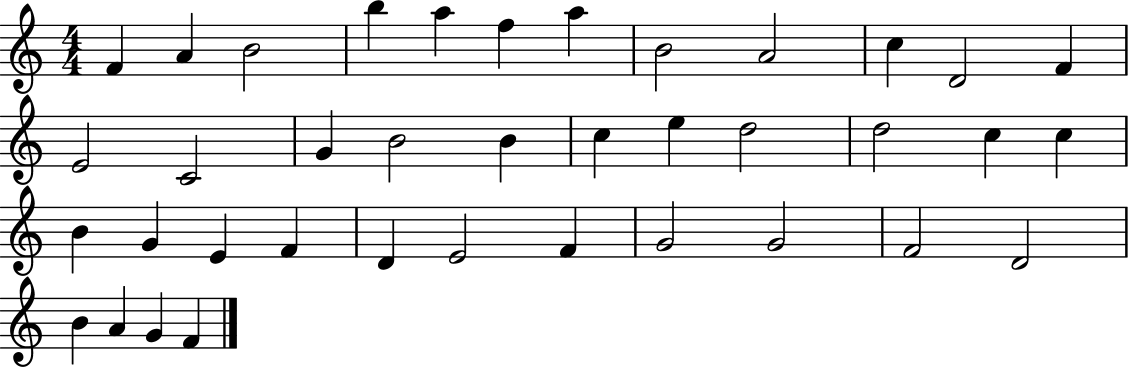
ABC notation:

X:1
T:
M:4/4
L:1/8
K:C
F2 A2 B4 | b2 a2 f2 a2 | B4 A4 | c2 D4 F2 |
E4 C4 | G2 B4 B2 | c2 e2 d4 | d4 c2 c2 |
B2 G2 E2 F2 | D2 E4 F2 | G4 G4 | F4 D4 |
B2 A2 G2 F2 |]